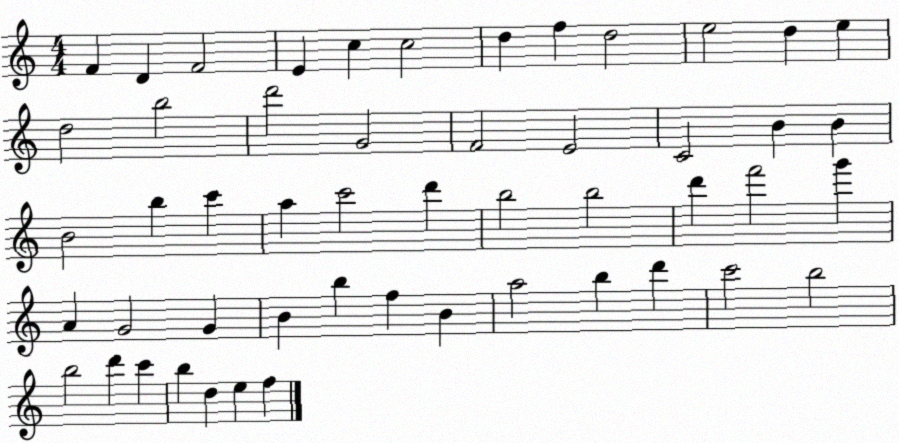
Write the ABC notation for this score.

X:1
T:
M:4/4
L:1/8
K:C
F2 D2 F4 | E2 c2 c4 | d2 f2 d4 | e4 d2 e2 |
d4 b4 | d'4 G4 | F4 E4 | C4 B2 B2 |
B4 b2 c'2 | a2 c'4 d'2 | b4 b4 | d'2 f'4 g'2 |
A2 G4 G2 | B2 b2 f2 B2 | a4 b2 d'2 | c'4 b4 |
b4 d'2 c'2 | b2 d2 e2 f2 |]